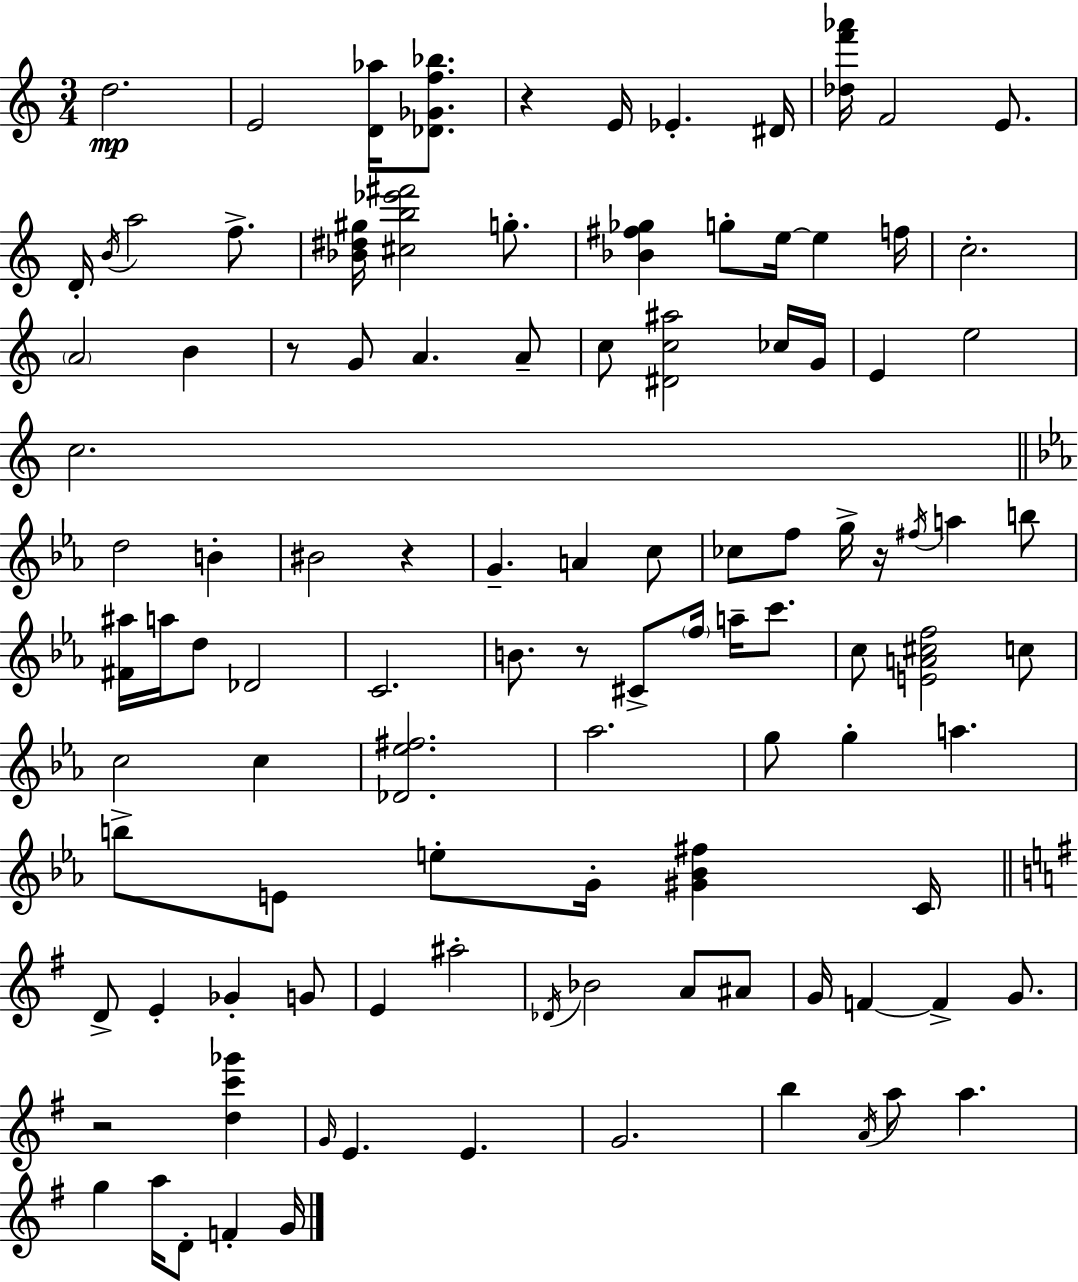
D5/h. E4/h [D4,Ab5]/s [Db4,Gb4,F5,Bb5]/e. R/q E4/s Eb4/q. D#4/s [Db5,F6,Ab6]/s F4/h E4/e. D4/s {B4/s} A5/h F5/e. [Bb4,D#5,G#5]/s [C#5,B5,Eb6,F#6]/h G5/e. [Bb4,F#5,Gb5]/q G5/e E5/s E5/q F5/s C5/h. A4/h B4/q R/e G4/e A4/q. A4/e C5/e [D#4,C5,A#5]/h Cb5/s G4/s E4/q E5/h C5/h. D5/h B4/q B#4/h R/q G4/q. A4/q C5/e Cb5/e F5/e G5/s R/s {F#5/s} A5/q B5/e [F#4,A#5]/s A5/s D5/e Db4/h C4/h. B4/e. R/e C#4/e F5/s A5/s C6/e. C5/e [E4,A4,C#5,F5]/h C5/e C5/h C5/q [Db4,Eb5,F#5]/h. Ab5/h. G5/e G5/q A5/q. B5/e E4/e E5/e G4/s [G#4,Bb4,F#5]/q C4/s D4/e E4/q Gb4/q G4/e E4/q A#5/h {Db4/s} Bb4/h A4/e A#4/e G4/s F4/q F4/q G4/e. R/h [D5,C6,Gb6]/q {G4/s} E4/q. E4/q. G4/h. B5/q {A4/s} A5/e A5/q. G5/q A5/s D4/e F4/q G4/s